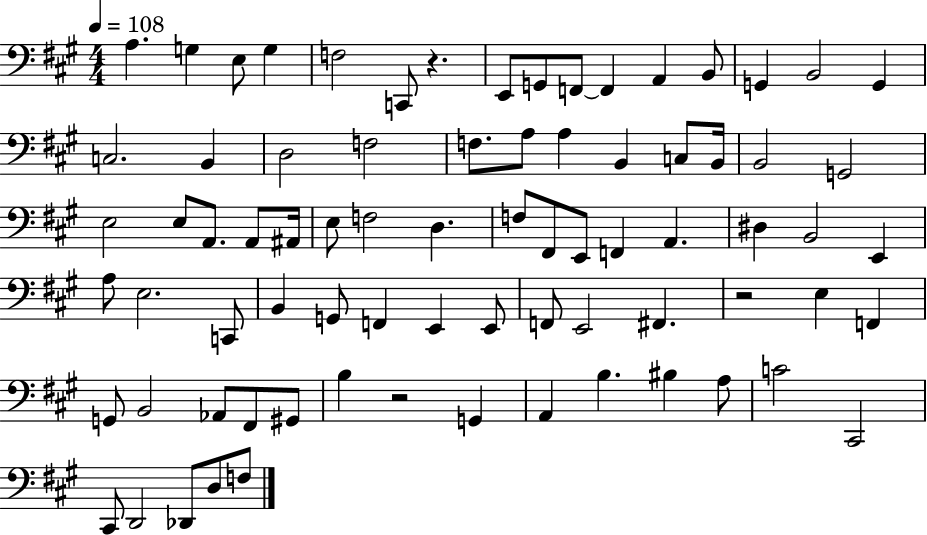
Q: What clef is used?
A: bass